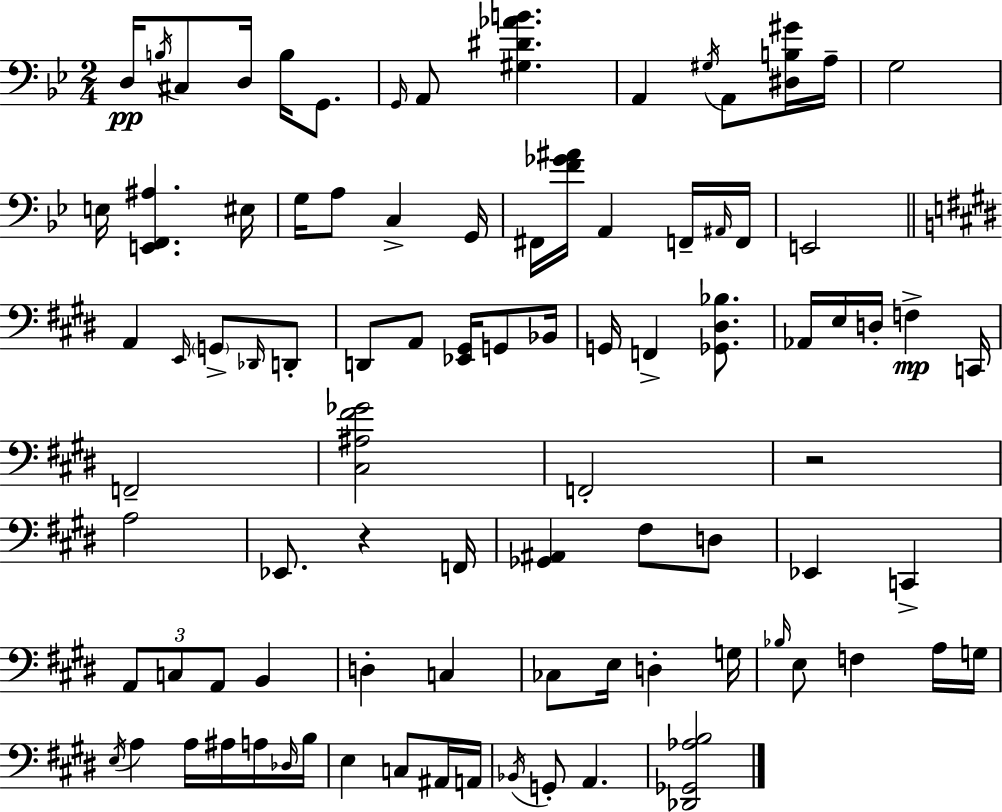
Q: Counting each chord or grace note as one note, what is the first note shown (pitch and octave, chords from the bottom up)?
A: D3